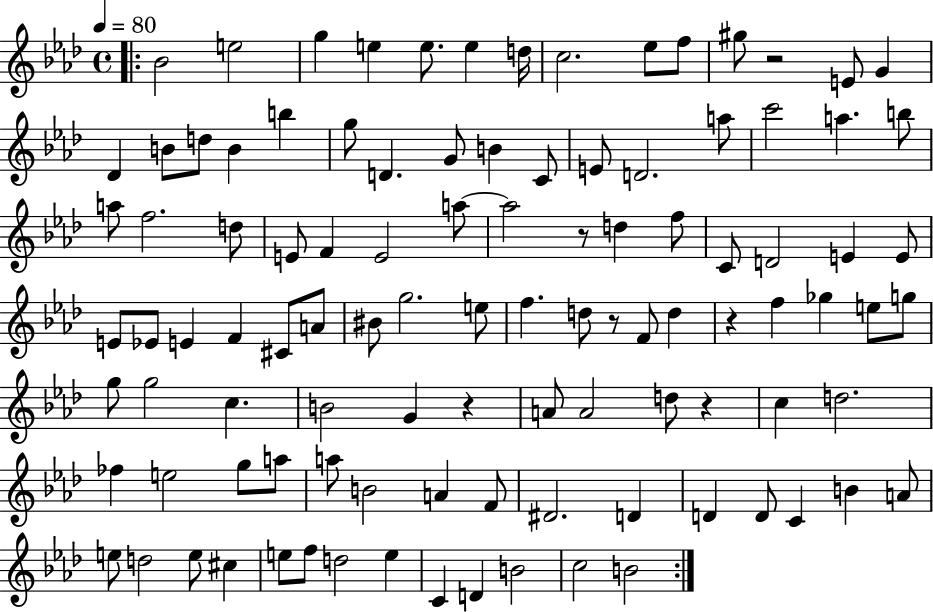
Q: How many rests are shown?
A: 6